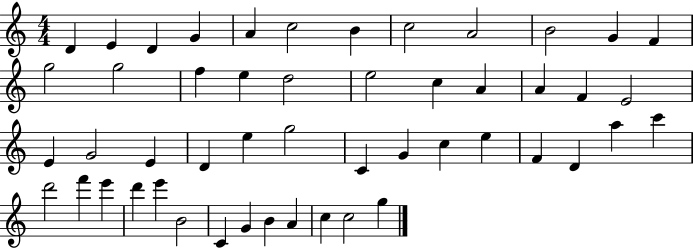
X:1
T:
M:4/4
L:1/8
K:C
D2 E2 D2 G2 | A2 c4 B2 | c4 A4 | B4 G2 F2 |
g4 g4 | f2 e2 d4 | e4 c2 A2 | A2 F2 E4 |
E2 G4 E2 | D2 e2 g4 | C2 G2 c2 e2 | F2 D2 a2 c'2 |
d'4 f'2 e'2 | d'2 e'2 B4 | C2 G2 B2 A2 | c2 c4 g2 |]